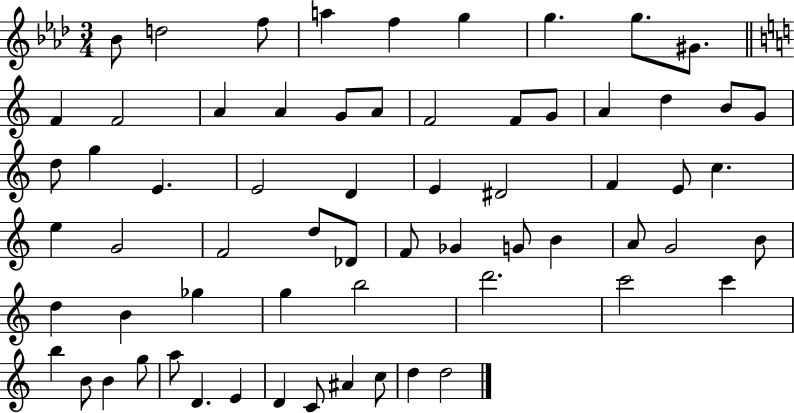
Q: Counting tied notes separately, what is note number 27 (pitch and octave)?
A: D4